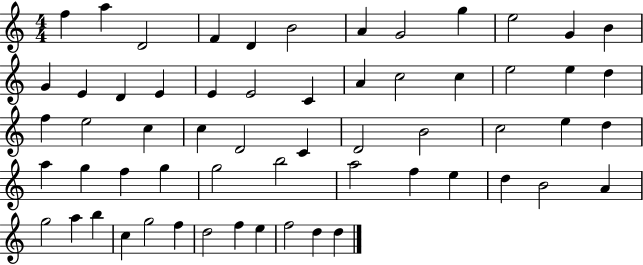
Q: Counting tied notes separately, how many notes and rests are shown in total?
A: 60